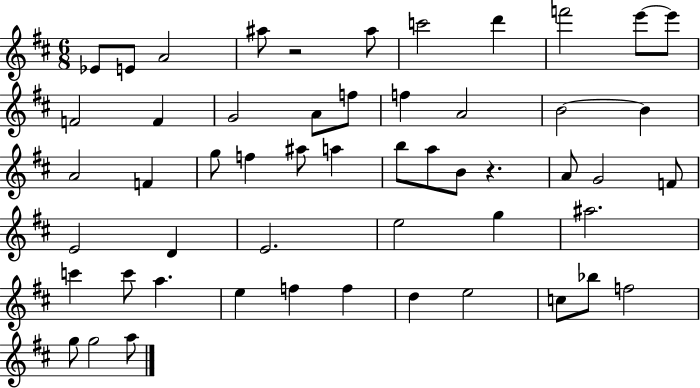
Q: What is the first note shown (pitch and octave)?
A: Eb4